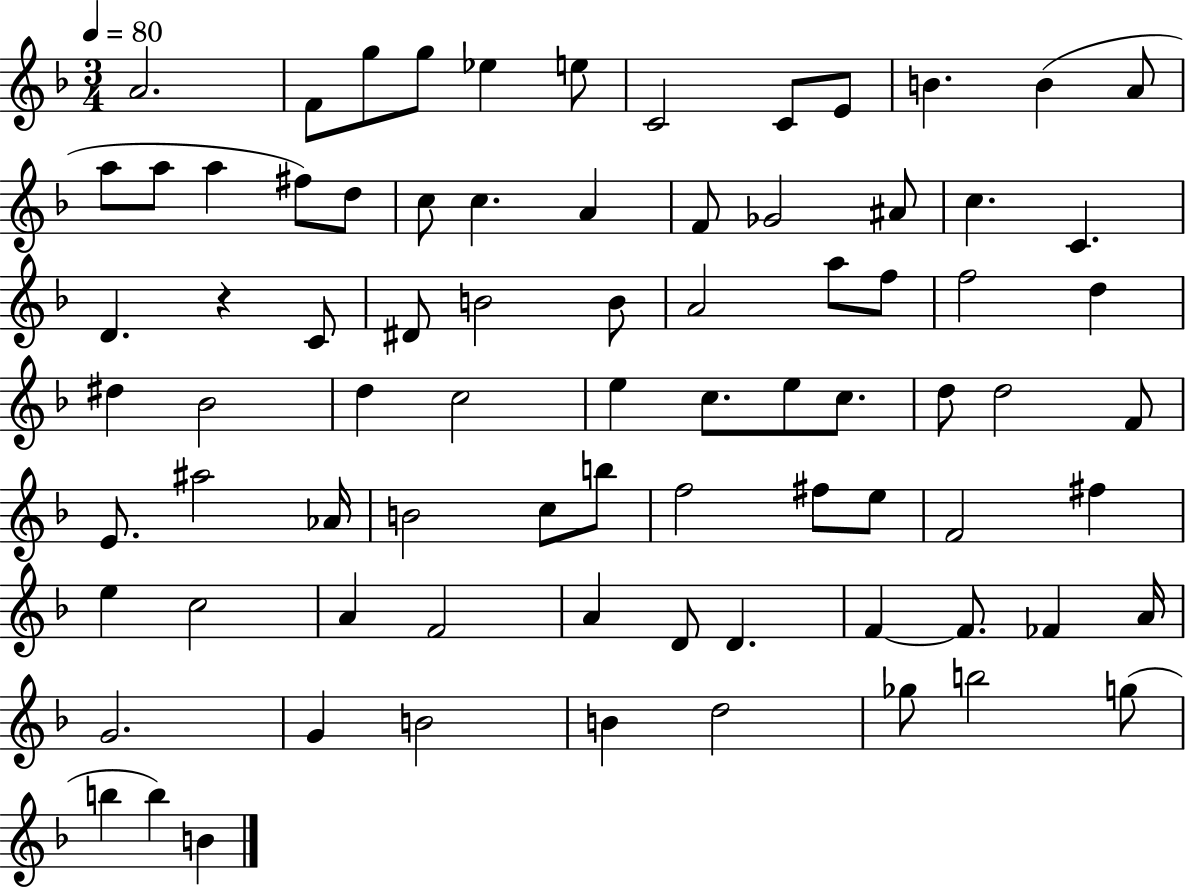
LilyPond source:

{
  \clef treble
  \numericTimeSignature
  \time 3/4
  \key f \major
  \tempo 4 = 80
  a'2. | f'8 g''8 g''8 ees''4 e''8 | c'2 c'8 e'8 | b'4. b'4( a'8 | \break a''8 a''8 a''4 fis''8) d''8 | c''8 c''4. a'4 | f'8 ges'2 ais'8 | c''4. c'4. | \break d'4. r4 c'8 | dis'8 b'2 b'8 | a'2 a''8 f''8 | f''2 d''4 | \break dis''4 bes'2 | d''4 c''2 | e''4 c''8. e''8 c''8. | d''8 d''2 f'8 | \break e'8. ais''2 aes'16 | b'2 c''8 b''8 | f''2 fis''8 e''8 | f'2 fis''4 | \break e''4 c''2 | a'4 f'2 | a'4 d'8 d'4. | f'4~ f'8. fes'4 a'16 | \break g'2. | g'4 b'2 | b'4 d''2 | ges''8 b''2 g''8( | \break b''4 b''4) b'4 | \bar "|."
}